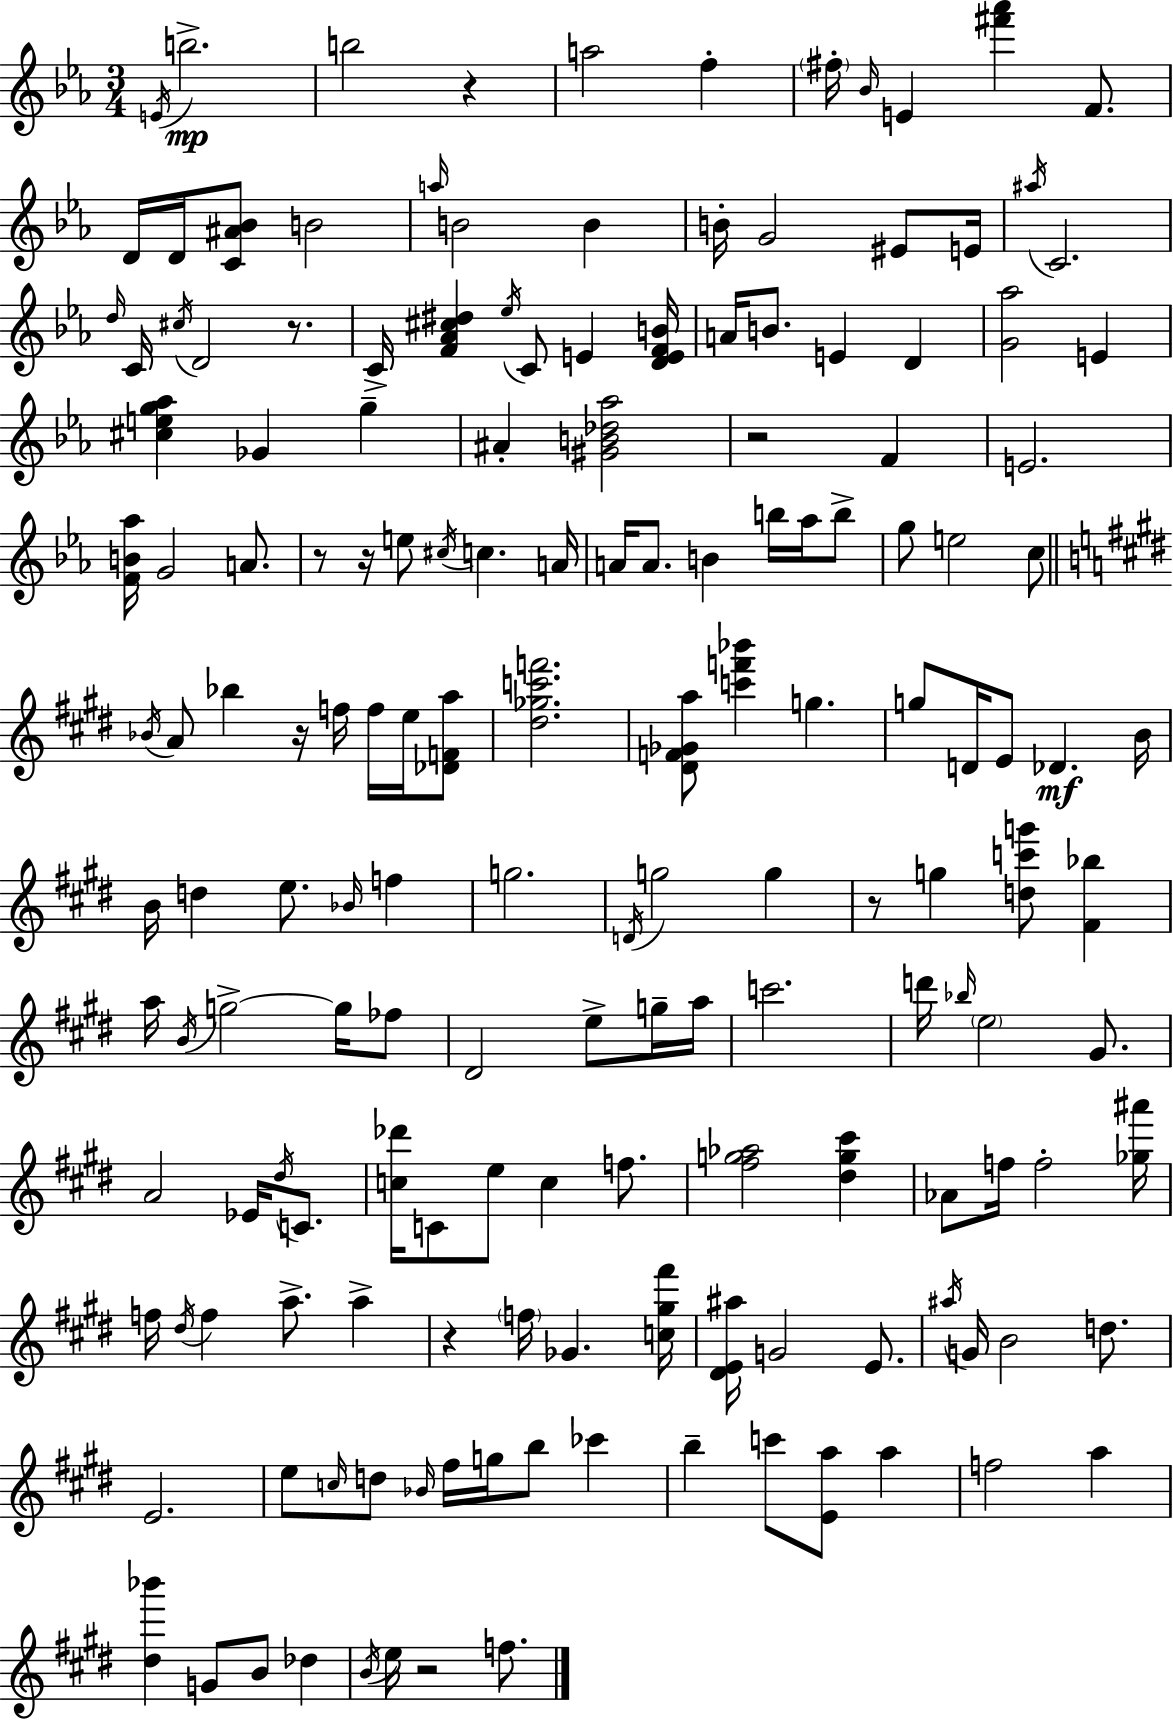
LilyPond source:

{
  \clef treble
  \numericTimeSignature
  \time 3/4
  \key c \minor
  \acciaccatura { e'16 }\mp b''2.-> | b''2 r4 | a''2 f''4-. | \parenthesize fis''16-. \grace { bes'16 } e'4 <fis''' aes'''>4 f'8. | \break d'16 d'16 <c' ais' bes'>8 b'2 | \grace { a''16 } b'2 b'4 | b'16-. g'2 eis'8 e'16 | \acciaccatura { ais''16 } c'2. | \break \grace { d''16 } c'16 \acciaccatura { cis''16 } d'2 r8. | c'16-> <f' aes' cis'' dis''>4 \acciaccatura { ees''16 } c'8 e'4 <d' e' f' b'>16 | a'16 b'8. e'4 d'4 | <g' aes''>2 e'4 | \break <cis'' e'' g'' aes''>4 ges'4 g''4-- | ais'4-. <gis' b' des'' aes''>2 | r2 f'4 | e'2. | \break <f' b' aes''>16 g'2 a'8. | r8 r16 e''8 \acciaccatura { cis''16 } c''4. a'16 | a'16 a'8. b'4 b''16 aes''16 b''8-> | g''8 e''2 c''8 | \break \bar "||" \break \key e \major \acciaccatura { bes'16 } a'8 bes''4 r16 f''16 f''16 e''16 <des' f' a''>8 | <dis'' ges'' c''' f'''>2. | <dis' f' ges' a''>8 <c''' f''' bes'''>4 g''4. | g''8 d'16 e'8 des'4.\mf b'16 | \break b'16 d''4 e''8. \grace { bes'16 } f''4 | g''2. | \acciaccatura { d'16 } g''2 g''4 | r8 g''4 <d'' c''' g'''>8 <fis' bes''>4 | \break a''16 \acciaccatura { b'16 } g''2->~ g''16 fes''8 | dis'2 e''8-> g''16-- a''16 | c'''2. | d'''16 \grace { bes''16 } \parenthesize e''2 gis'8. | \break a'2 ees'16 \acciaccatura { dis''16 } c'8. | <c'' des'''>16 c'8 e''8 c''4 f''8. | <fis'' g'' aes''>2 <dis'' g'' cis'''>4 | aes'8 f''16 f''2-. <ges'' ais'''>16 | \break f''16 \acciaccatura { dis''16 } f''4 a''8.-> a''4-> | r4 \parenthesize f''16 ges'4. <c'' gis'' fis'''>16 | <dis' e' ais''>16 g'2 e'8. | \acciaccatura { ais''16 } g'16 b'2 d''8. | \break e'2. | e''8 \grace { c''16 } d''8 \grace { bes'16 } fis''16 g''16 b''8 ces'''4 | b''4-- c'''8 <e' a''>8 a''4 | f''2 a''4 | \break <dis'' bes'''>4 g'8 b'8 des''4 | \acciaccatura { b'16 } e''16 r2 f''8. | \bar "|."
}